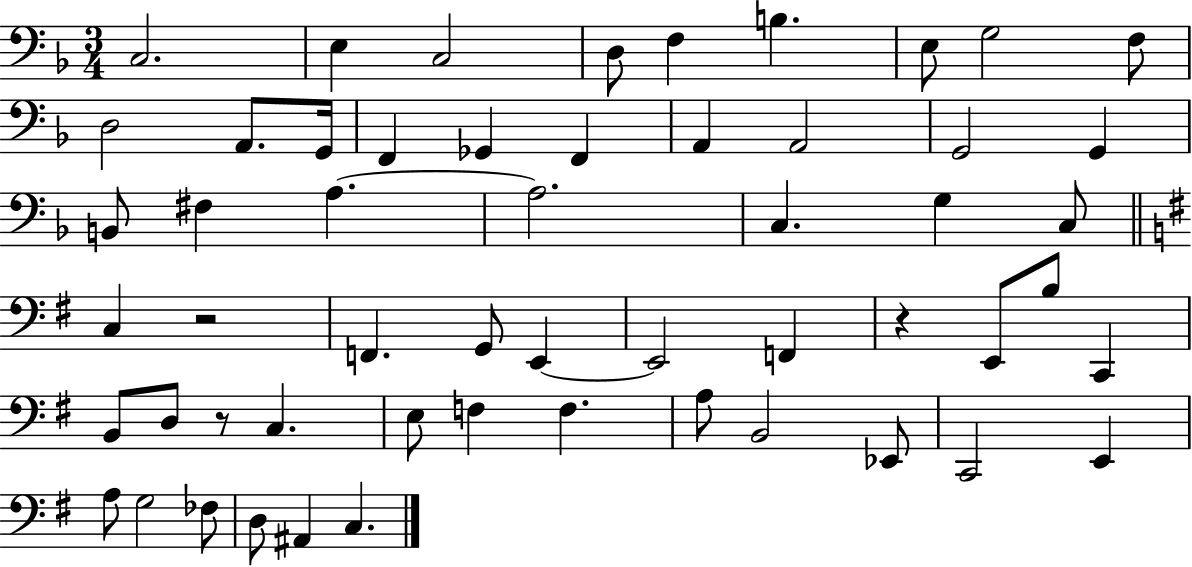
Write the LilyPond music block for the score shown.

{
  \clef bass
  \numericTimeSignature
  \time 3/4
  \key f \major
  c2. | e4 c2 | d8 f4 b4. | e8 g2 f8 | \break d2 a,8. g,16 | f,4 ges,4 f,4 | a,4 a,2 | g,2 g,4 | \break b,8 fis4 a4.~ | a2. | c4. g4 c8 | \bar "||" \break \key e \minor c4 r2 | f,4. g,8 e,4~ | e,2 f,4 | r4 e,8 b8 c,4 | \break b,8 d8 r8 c4. | e8 f4 f4. | a8 b,2 ees,8 | c,2 e,4 | \break a8 g2 fes8 | d8 ais,4 c4. | \bar "|."
}